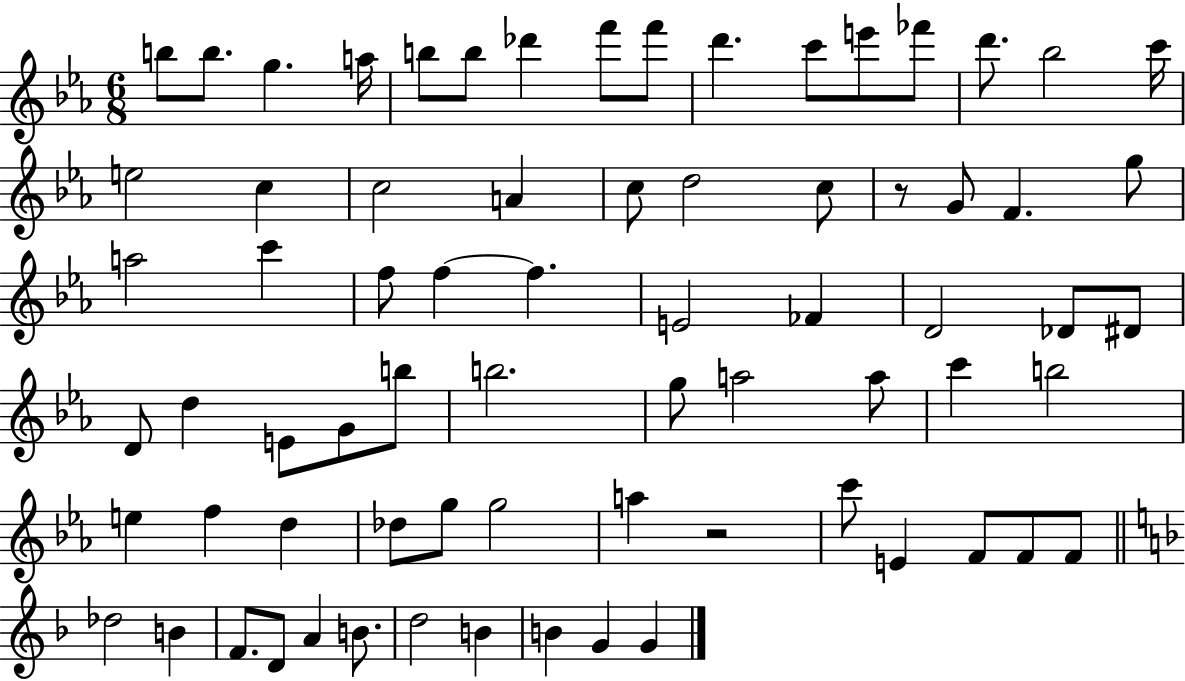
B5/e B5/e. G5/q. A5/s B5/e B5/e Db6/q F6/e F6/e D6/q. C6/e E6/e Fb6/e D6/e. Bb5/h C6/s E5/h C5/q C5/h A4/q C5/e D5/h C5/e R/e G4/e F4/q. G5/e A5/h C6/q F5/e F5/q F5/q. E4/h Fb4/q D4/h Db4/e D#4/e D4/e D5/q E4/e G4/e B5/e B5/h. G5/e A5/h A5/e C6/q B5/h E5/q F5/q D5/q Db5/e G5/e G5/h A5/q R/h C6/e E4/q F4/e F4/e F4/e Db5/h B4/q F4/e. D4/e A4/q B4/e. D5/h B4/q B4/q G4/q G4/q